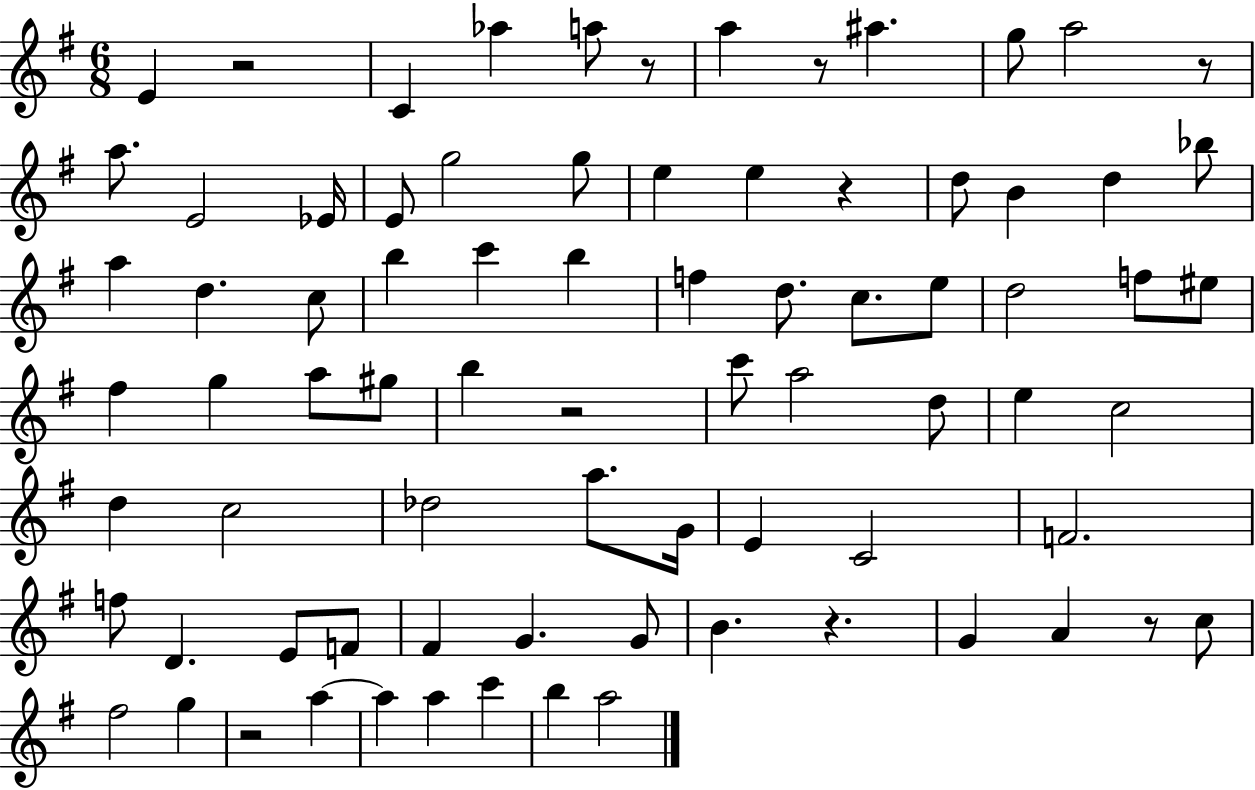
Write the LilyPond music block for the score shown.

{
  \clef treble
  \numericTimeSignature
  \time 6/8
  \key g \major
  e'4 r2 | c'4 aes''4 a''8 r8 | a''4 r8 ais''4. | g''8 a''2 r8 | \break a''8. e'2 ees'16 | e'8 g''2 g''8 | e''4 e''4 r4 | d''8 b'4 d''4 bes''8 | \break a''4 d''4. c''8 | b''4 c'''4 b''4 | f''4 d''8. c''8. e''8 | d''2 f''8 eis''8 | \break fis''4 g''4 a''8 gis''8 | b''4 r2 | c'''8 a''2 d''8 | e''4 c''2 | \break d''4 c''2 | des''2 a''8. g'16 | e'4 c'2 | f'2. | \break f''8 d'4. e'8 f'8 | fis'4 g'4. g'8 | b'4. r4. | g'4 a'4 r8 c''8 | \break fis''2 g''4 | r2 a''4~ | a''4 a''4 c'''4 | b''4 a''2 | \break \bar "|."
}